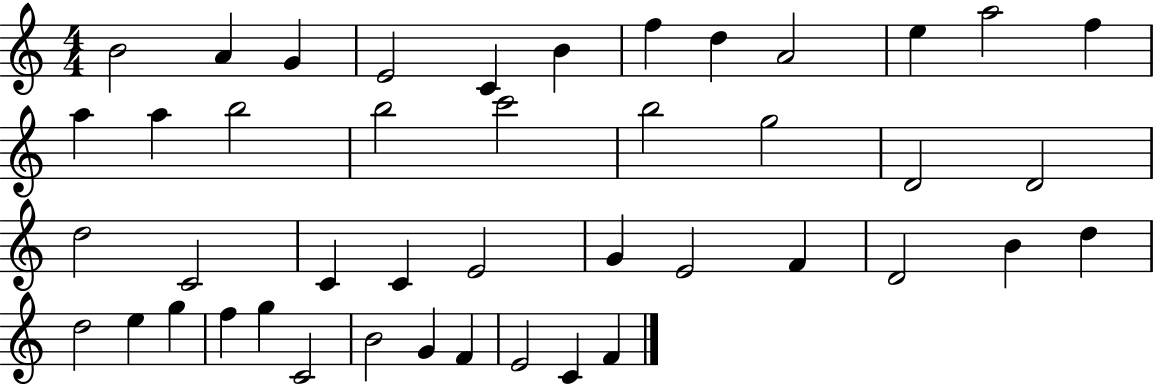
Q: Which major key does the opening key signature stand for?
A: C major